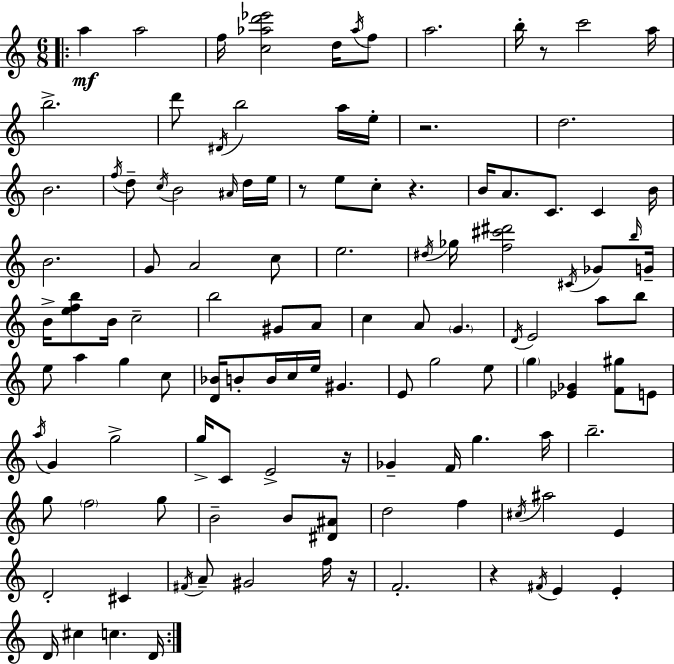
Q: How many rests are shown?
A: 7